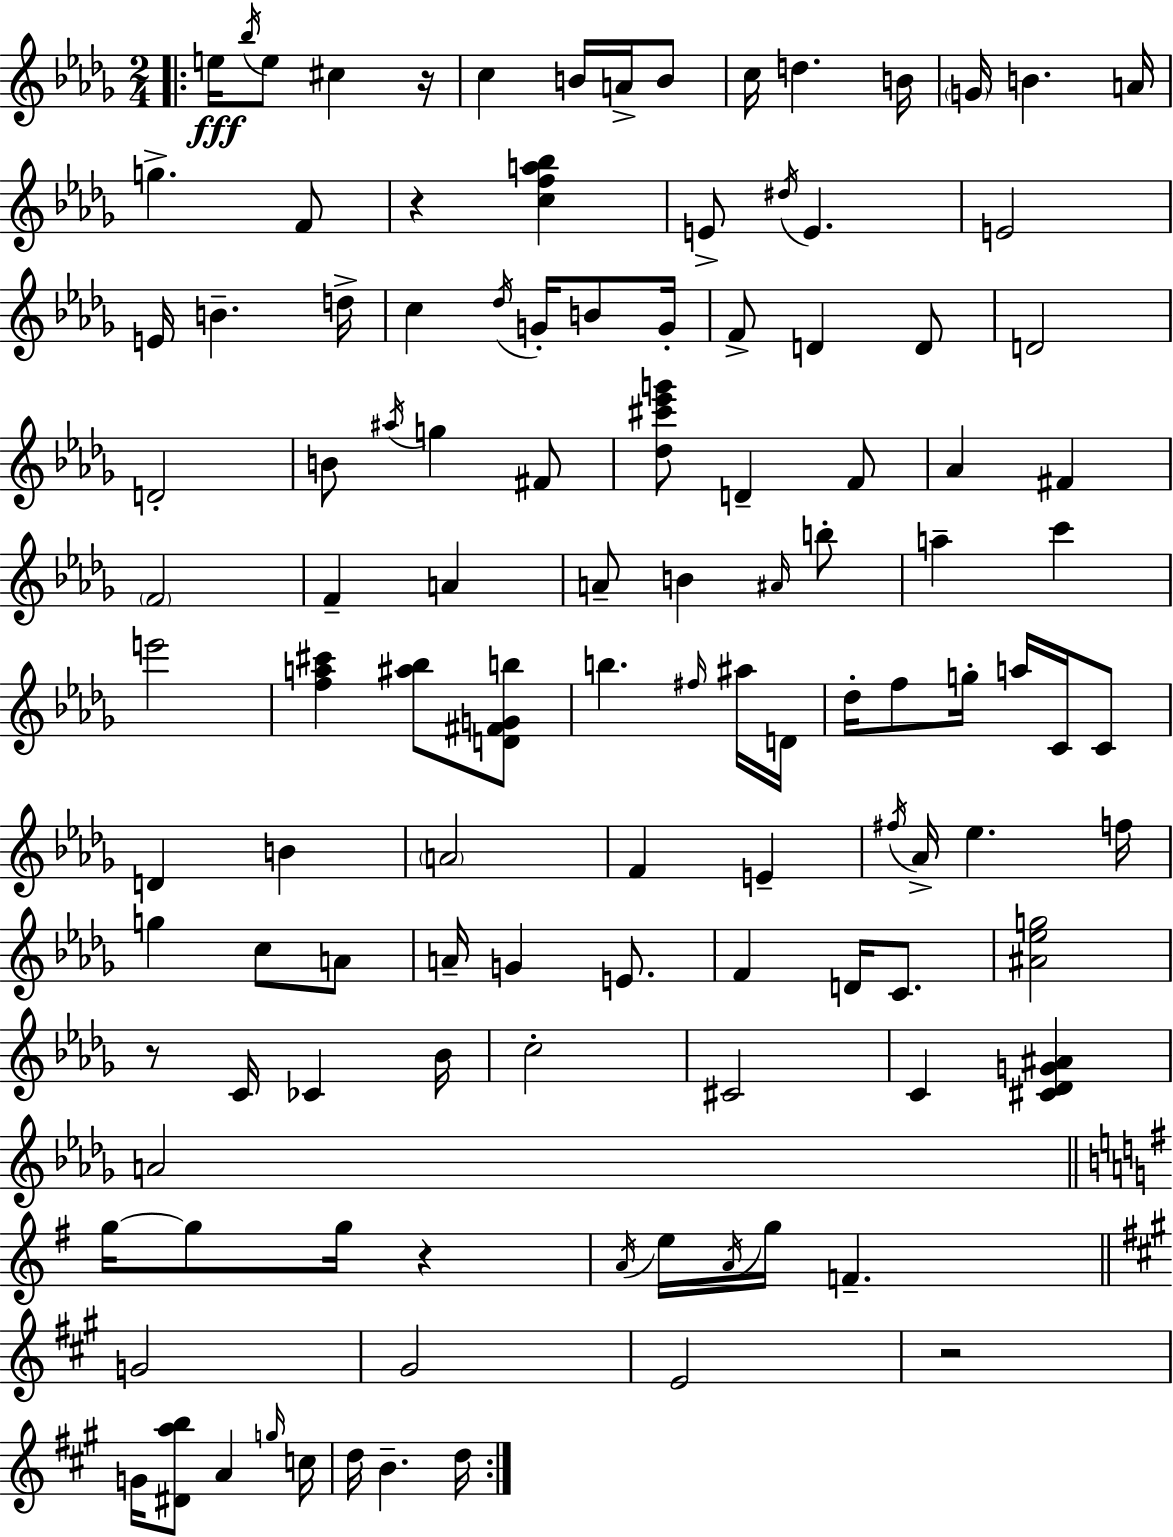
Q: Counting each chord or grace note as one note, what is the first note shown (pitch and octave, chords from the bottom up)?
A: E5